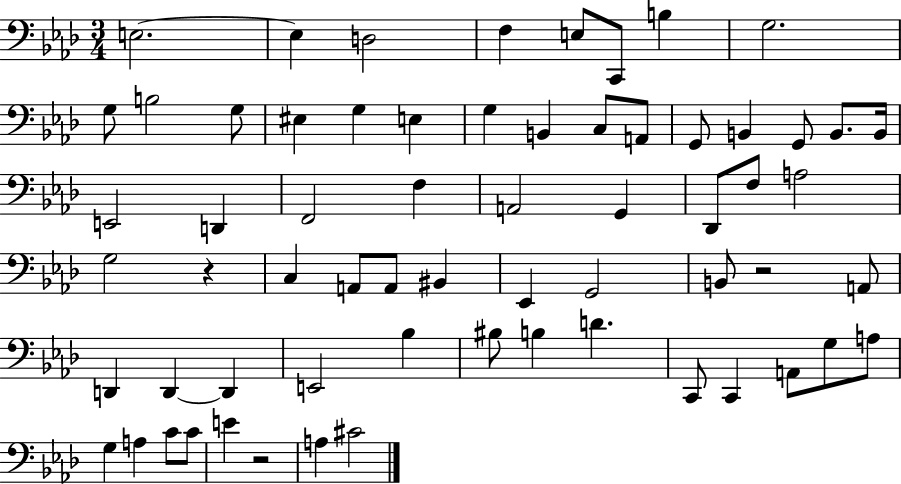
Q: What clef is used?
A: bass